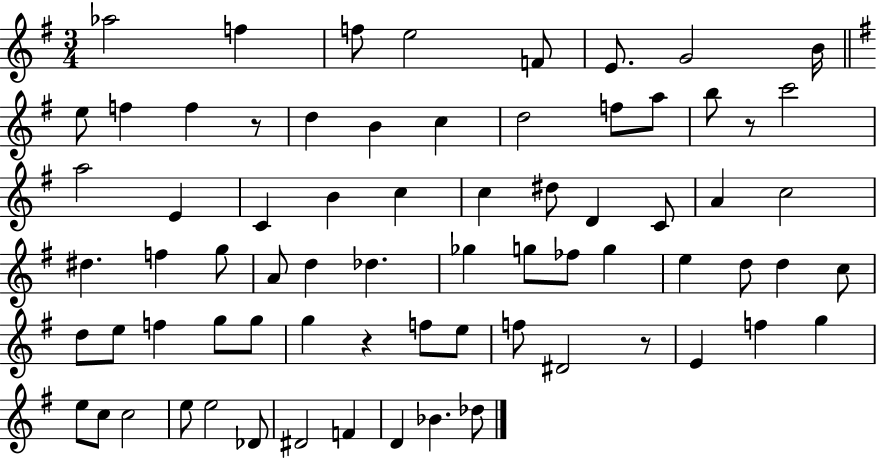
Ab5/h F5/q F5/e E5/h F4/e E4/e. G4/h B4/s E5/e F5/q F5/q R/e D5/q B4/q C5/q D5/h F5/e A5/e B5/e R/e C6/h A5/h E4/q C4/q B4/q C5/q C5/q D#5/e D4/q C4/e A4/q C5/h D#5/q. F5/q G5/e A4/e D5/q Db5/q. Gb5/q G5/e Fb5/e G5/q E5/q D5/e D5/q C5/e D5/e E5/e F5/q G5/e G5/e G5/q R/q F5/e E5/e F5/e D#4/h R/e E4/q F5/q G5/q E5/e C5/e C5/h E5/e E5/h Db4/e D#4/h F4/q D4/q Bb4/q. Db5/e